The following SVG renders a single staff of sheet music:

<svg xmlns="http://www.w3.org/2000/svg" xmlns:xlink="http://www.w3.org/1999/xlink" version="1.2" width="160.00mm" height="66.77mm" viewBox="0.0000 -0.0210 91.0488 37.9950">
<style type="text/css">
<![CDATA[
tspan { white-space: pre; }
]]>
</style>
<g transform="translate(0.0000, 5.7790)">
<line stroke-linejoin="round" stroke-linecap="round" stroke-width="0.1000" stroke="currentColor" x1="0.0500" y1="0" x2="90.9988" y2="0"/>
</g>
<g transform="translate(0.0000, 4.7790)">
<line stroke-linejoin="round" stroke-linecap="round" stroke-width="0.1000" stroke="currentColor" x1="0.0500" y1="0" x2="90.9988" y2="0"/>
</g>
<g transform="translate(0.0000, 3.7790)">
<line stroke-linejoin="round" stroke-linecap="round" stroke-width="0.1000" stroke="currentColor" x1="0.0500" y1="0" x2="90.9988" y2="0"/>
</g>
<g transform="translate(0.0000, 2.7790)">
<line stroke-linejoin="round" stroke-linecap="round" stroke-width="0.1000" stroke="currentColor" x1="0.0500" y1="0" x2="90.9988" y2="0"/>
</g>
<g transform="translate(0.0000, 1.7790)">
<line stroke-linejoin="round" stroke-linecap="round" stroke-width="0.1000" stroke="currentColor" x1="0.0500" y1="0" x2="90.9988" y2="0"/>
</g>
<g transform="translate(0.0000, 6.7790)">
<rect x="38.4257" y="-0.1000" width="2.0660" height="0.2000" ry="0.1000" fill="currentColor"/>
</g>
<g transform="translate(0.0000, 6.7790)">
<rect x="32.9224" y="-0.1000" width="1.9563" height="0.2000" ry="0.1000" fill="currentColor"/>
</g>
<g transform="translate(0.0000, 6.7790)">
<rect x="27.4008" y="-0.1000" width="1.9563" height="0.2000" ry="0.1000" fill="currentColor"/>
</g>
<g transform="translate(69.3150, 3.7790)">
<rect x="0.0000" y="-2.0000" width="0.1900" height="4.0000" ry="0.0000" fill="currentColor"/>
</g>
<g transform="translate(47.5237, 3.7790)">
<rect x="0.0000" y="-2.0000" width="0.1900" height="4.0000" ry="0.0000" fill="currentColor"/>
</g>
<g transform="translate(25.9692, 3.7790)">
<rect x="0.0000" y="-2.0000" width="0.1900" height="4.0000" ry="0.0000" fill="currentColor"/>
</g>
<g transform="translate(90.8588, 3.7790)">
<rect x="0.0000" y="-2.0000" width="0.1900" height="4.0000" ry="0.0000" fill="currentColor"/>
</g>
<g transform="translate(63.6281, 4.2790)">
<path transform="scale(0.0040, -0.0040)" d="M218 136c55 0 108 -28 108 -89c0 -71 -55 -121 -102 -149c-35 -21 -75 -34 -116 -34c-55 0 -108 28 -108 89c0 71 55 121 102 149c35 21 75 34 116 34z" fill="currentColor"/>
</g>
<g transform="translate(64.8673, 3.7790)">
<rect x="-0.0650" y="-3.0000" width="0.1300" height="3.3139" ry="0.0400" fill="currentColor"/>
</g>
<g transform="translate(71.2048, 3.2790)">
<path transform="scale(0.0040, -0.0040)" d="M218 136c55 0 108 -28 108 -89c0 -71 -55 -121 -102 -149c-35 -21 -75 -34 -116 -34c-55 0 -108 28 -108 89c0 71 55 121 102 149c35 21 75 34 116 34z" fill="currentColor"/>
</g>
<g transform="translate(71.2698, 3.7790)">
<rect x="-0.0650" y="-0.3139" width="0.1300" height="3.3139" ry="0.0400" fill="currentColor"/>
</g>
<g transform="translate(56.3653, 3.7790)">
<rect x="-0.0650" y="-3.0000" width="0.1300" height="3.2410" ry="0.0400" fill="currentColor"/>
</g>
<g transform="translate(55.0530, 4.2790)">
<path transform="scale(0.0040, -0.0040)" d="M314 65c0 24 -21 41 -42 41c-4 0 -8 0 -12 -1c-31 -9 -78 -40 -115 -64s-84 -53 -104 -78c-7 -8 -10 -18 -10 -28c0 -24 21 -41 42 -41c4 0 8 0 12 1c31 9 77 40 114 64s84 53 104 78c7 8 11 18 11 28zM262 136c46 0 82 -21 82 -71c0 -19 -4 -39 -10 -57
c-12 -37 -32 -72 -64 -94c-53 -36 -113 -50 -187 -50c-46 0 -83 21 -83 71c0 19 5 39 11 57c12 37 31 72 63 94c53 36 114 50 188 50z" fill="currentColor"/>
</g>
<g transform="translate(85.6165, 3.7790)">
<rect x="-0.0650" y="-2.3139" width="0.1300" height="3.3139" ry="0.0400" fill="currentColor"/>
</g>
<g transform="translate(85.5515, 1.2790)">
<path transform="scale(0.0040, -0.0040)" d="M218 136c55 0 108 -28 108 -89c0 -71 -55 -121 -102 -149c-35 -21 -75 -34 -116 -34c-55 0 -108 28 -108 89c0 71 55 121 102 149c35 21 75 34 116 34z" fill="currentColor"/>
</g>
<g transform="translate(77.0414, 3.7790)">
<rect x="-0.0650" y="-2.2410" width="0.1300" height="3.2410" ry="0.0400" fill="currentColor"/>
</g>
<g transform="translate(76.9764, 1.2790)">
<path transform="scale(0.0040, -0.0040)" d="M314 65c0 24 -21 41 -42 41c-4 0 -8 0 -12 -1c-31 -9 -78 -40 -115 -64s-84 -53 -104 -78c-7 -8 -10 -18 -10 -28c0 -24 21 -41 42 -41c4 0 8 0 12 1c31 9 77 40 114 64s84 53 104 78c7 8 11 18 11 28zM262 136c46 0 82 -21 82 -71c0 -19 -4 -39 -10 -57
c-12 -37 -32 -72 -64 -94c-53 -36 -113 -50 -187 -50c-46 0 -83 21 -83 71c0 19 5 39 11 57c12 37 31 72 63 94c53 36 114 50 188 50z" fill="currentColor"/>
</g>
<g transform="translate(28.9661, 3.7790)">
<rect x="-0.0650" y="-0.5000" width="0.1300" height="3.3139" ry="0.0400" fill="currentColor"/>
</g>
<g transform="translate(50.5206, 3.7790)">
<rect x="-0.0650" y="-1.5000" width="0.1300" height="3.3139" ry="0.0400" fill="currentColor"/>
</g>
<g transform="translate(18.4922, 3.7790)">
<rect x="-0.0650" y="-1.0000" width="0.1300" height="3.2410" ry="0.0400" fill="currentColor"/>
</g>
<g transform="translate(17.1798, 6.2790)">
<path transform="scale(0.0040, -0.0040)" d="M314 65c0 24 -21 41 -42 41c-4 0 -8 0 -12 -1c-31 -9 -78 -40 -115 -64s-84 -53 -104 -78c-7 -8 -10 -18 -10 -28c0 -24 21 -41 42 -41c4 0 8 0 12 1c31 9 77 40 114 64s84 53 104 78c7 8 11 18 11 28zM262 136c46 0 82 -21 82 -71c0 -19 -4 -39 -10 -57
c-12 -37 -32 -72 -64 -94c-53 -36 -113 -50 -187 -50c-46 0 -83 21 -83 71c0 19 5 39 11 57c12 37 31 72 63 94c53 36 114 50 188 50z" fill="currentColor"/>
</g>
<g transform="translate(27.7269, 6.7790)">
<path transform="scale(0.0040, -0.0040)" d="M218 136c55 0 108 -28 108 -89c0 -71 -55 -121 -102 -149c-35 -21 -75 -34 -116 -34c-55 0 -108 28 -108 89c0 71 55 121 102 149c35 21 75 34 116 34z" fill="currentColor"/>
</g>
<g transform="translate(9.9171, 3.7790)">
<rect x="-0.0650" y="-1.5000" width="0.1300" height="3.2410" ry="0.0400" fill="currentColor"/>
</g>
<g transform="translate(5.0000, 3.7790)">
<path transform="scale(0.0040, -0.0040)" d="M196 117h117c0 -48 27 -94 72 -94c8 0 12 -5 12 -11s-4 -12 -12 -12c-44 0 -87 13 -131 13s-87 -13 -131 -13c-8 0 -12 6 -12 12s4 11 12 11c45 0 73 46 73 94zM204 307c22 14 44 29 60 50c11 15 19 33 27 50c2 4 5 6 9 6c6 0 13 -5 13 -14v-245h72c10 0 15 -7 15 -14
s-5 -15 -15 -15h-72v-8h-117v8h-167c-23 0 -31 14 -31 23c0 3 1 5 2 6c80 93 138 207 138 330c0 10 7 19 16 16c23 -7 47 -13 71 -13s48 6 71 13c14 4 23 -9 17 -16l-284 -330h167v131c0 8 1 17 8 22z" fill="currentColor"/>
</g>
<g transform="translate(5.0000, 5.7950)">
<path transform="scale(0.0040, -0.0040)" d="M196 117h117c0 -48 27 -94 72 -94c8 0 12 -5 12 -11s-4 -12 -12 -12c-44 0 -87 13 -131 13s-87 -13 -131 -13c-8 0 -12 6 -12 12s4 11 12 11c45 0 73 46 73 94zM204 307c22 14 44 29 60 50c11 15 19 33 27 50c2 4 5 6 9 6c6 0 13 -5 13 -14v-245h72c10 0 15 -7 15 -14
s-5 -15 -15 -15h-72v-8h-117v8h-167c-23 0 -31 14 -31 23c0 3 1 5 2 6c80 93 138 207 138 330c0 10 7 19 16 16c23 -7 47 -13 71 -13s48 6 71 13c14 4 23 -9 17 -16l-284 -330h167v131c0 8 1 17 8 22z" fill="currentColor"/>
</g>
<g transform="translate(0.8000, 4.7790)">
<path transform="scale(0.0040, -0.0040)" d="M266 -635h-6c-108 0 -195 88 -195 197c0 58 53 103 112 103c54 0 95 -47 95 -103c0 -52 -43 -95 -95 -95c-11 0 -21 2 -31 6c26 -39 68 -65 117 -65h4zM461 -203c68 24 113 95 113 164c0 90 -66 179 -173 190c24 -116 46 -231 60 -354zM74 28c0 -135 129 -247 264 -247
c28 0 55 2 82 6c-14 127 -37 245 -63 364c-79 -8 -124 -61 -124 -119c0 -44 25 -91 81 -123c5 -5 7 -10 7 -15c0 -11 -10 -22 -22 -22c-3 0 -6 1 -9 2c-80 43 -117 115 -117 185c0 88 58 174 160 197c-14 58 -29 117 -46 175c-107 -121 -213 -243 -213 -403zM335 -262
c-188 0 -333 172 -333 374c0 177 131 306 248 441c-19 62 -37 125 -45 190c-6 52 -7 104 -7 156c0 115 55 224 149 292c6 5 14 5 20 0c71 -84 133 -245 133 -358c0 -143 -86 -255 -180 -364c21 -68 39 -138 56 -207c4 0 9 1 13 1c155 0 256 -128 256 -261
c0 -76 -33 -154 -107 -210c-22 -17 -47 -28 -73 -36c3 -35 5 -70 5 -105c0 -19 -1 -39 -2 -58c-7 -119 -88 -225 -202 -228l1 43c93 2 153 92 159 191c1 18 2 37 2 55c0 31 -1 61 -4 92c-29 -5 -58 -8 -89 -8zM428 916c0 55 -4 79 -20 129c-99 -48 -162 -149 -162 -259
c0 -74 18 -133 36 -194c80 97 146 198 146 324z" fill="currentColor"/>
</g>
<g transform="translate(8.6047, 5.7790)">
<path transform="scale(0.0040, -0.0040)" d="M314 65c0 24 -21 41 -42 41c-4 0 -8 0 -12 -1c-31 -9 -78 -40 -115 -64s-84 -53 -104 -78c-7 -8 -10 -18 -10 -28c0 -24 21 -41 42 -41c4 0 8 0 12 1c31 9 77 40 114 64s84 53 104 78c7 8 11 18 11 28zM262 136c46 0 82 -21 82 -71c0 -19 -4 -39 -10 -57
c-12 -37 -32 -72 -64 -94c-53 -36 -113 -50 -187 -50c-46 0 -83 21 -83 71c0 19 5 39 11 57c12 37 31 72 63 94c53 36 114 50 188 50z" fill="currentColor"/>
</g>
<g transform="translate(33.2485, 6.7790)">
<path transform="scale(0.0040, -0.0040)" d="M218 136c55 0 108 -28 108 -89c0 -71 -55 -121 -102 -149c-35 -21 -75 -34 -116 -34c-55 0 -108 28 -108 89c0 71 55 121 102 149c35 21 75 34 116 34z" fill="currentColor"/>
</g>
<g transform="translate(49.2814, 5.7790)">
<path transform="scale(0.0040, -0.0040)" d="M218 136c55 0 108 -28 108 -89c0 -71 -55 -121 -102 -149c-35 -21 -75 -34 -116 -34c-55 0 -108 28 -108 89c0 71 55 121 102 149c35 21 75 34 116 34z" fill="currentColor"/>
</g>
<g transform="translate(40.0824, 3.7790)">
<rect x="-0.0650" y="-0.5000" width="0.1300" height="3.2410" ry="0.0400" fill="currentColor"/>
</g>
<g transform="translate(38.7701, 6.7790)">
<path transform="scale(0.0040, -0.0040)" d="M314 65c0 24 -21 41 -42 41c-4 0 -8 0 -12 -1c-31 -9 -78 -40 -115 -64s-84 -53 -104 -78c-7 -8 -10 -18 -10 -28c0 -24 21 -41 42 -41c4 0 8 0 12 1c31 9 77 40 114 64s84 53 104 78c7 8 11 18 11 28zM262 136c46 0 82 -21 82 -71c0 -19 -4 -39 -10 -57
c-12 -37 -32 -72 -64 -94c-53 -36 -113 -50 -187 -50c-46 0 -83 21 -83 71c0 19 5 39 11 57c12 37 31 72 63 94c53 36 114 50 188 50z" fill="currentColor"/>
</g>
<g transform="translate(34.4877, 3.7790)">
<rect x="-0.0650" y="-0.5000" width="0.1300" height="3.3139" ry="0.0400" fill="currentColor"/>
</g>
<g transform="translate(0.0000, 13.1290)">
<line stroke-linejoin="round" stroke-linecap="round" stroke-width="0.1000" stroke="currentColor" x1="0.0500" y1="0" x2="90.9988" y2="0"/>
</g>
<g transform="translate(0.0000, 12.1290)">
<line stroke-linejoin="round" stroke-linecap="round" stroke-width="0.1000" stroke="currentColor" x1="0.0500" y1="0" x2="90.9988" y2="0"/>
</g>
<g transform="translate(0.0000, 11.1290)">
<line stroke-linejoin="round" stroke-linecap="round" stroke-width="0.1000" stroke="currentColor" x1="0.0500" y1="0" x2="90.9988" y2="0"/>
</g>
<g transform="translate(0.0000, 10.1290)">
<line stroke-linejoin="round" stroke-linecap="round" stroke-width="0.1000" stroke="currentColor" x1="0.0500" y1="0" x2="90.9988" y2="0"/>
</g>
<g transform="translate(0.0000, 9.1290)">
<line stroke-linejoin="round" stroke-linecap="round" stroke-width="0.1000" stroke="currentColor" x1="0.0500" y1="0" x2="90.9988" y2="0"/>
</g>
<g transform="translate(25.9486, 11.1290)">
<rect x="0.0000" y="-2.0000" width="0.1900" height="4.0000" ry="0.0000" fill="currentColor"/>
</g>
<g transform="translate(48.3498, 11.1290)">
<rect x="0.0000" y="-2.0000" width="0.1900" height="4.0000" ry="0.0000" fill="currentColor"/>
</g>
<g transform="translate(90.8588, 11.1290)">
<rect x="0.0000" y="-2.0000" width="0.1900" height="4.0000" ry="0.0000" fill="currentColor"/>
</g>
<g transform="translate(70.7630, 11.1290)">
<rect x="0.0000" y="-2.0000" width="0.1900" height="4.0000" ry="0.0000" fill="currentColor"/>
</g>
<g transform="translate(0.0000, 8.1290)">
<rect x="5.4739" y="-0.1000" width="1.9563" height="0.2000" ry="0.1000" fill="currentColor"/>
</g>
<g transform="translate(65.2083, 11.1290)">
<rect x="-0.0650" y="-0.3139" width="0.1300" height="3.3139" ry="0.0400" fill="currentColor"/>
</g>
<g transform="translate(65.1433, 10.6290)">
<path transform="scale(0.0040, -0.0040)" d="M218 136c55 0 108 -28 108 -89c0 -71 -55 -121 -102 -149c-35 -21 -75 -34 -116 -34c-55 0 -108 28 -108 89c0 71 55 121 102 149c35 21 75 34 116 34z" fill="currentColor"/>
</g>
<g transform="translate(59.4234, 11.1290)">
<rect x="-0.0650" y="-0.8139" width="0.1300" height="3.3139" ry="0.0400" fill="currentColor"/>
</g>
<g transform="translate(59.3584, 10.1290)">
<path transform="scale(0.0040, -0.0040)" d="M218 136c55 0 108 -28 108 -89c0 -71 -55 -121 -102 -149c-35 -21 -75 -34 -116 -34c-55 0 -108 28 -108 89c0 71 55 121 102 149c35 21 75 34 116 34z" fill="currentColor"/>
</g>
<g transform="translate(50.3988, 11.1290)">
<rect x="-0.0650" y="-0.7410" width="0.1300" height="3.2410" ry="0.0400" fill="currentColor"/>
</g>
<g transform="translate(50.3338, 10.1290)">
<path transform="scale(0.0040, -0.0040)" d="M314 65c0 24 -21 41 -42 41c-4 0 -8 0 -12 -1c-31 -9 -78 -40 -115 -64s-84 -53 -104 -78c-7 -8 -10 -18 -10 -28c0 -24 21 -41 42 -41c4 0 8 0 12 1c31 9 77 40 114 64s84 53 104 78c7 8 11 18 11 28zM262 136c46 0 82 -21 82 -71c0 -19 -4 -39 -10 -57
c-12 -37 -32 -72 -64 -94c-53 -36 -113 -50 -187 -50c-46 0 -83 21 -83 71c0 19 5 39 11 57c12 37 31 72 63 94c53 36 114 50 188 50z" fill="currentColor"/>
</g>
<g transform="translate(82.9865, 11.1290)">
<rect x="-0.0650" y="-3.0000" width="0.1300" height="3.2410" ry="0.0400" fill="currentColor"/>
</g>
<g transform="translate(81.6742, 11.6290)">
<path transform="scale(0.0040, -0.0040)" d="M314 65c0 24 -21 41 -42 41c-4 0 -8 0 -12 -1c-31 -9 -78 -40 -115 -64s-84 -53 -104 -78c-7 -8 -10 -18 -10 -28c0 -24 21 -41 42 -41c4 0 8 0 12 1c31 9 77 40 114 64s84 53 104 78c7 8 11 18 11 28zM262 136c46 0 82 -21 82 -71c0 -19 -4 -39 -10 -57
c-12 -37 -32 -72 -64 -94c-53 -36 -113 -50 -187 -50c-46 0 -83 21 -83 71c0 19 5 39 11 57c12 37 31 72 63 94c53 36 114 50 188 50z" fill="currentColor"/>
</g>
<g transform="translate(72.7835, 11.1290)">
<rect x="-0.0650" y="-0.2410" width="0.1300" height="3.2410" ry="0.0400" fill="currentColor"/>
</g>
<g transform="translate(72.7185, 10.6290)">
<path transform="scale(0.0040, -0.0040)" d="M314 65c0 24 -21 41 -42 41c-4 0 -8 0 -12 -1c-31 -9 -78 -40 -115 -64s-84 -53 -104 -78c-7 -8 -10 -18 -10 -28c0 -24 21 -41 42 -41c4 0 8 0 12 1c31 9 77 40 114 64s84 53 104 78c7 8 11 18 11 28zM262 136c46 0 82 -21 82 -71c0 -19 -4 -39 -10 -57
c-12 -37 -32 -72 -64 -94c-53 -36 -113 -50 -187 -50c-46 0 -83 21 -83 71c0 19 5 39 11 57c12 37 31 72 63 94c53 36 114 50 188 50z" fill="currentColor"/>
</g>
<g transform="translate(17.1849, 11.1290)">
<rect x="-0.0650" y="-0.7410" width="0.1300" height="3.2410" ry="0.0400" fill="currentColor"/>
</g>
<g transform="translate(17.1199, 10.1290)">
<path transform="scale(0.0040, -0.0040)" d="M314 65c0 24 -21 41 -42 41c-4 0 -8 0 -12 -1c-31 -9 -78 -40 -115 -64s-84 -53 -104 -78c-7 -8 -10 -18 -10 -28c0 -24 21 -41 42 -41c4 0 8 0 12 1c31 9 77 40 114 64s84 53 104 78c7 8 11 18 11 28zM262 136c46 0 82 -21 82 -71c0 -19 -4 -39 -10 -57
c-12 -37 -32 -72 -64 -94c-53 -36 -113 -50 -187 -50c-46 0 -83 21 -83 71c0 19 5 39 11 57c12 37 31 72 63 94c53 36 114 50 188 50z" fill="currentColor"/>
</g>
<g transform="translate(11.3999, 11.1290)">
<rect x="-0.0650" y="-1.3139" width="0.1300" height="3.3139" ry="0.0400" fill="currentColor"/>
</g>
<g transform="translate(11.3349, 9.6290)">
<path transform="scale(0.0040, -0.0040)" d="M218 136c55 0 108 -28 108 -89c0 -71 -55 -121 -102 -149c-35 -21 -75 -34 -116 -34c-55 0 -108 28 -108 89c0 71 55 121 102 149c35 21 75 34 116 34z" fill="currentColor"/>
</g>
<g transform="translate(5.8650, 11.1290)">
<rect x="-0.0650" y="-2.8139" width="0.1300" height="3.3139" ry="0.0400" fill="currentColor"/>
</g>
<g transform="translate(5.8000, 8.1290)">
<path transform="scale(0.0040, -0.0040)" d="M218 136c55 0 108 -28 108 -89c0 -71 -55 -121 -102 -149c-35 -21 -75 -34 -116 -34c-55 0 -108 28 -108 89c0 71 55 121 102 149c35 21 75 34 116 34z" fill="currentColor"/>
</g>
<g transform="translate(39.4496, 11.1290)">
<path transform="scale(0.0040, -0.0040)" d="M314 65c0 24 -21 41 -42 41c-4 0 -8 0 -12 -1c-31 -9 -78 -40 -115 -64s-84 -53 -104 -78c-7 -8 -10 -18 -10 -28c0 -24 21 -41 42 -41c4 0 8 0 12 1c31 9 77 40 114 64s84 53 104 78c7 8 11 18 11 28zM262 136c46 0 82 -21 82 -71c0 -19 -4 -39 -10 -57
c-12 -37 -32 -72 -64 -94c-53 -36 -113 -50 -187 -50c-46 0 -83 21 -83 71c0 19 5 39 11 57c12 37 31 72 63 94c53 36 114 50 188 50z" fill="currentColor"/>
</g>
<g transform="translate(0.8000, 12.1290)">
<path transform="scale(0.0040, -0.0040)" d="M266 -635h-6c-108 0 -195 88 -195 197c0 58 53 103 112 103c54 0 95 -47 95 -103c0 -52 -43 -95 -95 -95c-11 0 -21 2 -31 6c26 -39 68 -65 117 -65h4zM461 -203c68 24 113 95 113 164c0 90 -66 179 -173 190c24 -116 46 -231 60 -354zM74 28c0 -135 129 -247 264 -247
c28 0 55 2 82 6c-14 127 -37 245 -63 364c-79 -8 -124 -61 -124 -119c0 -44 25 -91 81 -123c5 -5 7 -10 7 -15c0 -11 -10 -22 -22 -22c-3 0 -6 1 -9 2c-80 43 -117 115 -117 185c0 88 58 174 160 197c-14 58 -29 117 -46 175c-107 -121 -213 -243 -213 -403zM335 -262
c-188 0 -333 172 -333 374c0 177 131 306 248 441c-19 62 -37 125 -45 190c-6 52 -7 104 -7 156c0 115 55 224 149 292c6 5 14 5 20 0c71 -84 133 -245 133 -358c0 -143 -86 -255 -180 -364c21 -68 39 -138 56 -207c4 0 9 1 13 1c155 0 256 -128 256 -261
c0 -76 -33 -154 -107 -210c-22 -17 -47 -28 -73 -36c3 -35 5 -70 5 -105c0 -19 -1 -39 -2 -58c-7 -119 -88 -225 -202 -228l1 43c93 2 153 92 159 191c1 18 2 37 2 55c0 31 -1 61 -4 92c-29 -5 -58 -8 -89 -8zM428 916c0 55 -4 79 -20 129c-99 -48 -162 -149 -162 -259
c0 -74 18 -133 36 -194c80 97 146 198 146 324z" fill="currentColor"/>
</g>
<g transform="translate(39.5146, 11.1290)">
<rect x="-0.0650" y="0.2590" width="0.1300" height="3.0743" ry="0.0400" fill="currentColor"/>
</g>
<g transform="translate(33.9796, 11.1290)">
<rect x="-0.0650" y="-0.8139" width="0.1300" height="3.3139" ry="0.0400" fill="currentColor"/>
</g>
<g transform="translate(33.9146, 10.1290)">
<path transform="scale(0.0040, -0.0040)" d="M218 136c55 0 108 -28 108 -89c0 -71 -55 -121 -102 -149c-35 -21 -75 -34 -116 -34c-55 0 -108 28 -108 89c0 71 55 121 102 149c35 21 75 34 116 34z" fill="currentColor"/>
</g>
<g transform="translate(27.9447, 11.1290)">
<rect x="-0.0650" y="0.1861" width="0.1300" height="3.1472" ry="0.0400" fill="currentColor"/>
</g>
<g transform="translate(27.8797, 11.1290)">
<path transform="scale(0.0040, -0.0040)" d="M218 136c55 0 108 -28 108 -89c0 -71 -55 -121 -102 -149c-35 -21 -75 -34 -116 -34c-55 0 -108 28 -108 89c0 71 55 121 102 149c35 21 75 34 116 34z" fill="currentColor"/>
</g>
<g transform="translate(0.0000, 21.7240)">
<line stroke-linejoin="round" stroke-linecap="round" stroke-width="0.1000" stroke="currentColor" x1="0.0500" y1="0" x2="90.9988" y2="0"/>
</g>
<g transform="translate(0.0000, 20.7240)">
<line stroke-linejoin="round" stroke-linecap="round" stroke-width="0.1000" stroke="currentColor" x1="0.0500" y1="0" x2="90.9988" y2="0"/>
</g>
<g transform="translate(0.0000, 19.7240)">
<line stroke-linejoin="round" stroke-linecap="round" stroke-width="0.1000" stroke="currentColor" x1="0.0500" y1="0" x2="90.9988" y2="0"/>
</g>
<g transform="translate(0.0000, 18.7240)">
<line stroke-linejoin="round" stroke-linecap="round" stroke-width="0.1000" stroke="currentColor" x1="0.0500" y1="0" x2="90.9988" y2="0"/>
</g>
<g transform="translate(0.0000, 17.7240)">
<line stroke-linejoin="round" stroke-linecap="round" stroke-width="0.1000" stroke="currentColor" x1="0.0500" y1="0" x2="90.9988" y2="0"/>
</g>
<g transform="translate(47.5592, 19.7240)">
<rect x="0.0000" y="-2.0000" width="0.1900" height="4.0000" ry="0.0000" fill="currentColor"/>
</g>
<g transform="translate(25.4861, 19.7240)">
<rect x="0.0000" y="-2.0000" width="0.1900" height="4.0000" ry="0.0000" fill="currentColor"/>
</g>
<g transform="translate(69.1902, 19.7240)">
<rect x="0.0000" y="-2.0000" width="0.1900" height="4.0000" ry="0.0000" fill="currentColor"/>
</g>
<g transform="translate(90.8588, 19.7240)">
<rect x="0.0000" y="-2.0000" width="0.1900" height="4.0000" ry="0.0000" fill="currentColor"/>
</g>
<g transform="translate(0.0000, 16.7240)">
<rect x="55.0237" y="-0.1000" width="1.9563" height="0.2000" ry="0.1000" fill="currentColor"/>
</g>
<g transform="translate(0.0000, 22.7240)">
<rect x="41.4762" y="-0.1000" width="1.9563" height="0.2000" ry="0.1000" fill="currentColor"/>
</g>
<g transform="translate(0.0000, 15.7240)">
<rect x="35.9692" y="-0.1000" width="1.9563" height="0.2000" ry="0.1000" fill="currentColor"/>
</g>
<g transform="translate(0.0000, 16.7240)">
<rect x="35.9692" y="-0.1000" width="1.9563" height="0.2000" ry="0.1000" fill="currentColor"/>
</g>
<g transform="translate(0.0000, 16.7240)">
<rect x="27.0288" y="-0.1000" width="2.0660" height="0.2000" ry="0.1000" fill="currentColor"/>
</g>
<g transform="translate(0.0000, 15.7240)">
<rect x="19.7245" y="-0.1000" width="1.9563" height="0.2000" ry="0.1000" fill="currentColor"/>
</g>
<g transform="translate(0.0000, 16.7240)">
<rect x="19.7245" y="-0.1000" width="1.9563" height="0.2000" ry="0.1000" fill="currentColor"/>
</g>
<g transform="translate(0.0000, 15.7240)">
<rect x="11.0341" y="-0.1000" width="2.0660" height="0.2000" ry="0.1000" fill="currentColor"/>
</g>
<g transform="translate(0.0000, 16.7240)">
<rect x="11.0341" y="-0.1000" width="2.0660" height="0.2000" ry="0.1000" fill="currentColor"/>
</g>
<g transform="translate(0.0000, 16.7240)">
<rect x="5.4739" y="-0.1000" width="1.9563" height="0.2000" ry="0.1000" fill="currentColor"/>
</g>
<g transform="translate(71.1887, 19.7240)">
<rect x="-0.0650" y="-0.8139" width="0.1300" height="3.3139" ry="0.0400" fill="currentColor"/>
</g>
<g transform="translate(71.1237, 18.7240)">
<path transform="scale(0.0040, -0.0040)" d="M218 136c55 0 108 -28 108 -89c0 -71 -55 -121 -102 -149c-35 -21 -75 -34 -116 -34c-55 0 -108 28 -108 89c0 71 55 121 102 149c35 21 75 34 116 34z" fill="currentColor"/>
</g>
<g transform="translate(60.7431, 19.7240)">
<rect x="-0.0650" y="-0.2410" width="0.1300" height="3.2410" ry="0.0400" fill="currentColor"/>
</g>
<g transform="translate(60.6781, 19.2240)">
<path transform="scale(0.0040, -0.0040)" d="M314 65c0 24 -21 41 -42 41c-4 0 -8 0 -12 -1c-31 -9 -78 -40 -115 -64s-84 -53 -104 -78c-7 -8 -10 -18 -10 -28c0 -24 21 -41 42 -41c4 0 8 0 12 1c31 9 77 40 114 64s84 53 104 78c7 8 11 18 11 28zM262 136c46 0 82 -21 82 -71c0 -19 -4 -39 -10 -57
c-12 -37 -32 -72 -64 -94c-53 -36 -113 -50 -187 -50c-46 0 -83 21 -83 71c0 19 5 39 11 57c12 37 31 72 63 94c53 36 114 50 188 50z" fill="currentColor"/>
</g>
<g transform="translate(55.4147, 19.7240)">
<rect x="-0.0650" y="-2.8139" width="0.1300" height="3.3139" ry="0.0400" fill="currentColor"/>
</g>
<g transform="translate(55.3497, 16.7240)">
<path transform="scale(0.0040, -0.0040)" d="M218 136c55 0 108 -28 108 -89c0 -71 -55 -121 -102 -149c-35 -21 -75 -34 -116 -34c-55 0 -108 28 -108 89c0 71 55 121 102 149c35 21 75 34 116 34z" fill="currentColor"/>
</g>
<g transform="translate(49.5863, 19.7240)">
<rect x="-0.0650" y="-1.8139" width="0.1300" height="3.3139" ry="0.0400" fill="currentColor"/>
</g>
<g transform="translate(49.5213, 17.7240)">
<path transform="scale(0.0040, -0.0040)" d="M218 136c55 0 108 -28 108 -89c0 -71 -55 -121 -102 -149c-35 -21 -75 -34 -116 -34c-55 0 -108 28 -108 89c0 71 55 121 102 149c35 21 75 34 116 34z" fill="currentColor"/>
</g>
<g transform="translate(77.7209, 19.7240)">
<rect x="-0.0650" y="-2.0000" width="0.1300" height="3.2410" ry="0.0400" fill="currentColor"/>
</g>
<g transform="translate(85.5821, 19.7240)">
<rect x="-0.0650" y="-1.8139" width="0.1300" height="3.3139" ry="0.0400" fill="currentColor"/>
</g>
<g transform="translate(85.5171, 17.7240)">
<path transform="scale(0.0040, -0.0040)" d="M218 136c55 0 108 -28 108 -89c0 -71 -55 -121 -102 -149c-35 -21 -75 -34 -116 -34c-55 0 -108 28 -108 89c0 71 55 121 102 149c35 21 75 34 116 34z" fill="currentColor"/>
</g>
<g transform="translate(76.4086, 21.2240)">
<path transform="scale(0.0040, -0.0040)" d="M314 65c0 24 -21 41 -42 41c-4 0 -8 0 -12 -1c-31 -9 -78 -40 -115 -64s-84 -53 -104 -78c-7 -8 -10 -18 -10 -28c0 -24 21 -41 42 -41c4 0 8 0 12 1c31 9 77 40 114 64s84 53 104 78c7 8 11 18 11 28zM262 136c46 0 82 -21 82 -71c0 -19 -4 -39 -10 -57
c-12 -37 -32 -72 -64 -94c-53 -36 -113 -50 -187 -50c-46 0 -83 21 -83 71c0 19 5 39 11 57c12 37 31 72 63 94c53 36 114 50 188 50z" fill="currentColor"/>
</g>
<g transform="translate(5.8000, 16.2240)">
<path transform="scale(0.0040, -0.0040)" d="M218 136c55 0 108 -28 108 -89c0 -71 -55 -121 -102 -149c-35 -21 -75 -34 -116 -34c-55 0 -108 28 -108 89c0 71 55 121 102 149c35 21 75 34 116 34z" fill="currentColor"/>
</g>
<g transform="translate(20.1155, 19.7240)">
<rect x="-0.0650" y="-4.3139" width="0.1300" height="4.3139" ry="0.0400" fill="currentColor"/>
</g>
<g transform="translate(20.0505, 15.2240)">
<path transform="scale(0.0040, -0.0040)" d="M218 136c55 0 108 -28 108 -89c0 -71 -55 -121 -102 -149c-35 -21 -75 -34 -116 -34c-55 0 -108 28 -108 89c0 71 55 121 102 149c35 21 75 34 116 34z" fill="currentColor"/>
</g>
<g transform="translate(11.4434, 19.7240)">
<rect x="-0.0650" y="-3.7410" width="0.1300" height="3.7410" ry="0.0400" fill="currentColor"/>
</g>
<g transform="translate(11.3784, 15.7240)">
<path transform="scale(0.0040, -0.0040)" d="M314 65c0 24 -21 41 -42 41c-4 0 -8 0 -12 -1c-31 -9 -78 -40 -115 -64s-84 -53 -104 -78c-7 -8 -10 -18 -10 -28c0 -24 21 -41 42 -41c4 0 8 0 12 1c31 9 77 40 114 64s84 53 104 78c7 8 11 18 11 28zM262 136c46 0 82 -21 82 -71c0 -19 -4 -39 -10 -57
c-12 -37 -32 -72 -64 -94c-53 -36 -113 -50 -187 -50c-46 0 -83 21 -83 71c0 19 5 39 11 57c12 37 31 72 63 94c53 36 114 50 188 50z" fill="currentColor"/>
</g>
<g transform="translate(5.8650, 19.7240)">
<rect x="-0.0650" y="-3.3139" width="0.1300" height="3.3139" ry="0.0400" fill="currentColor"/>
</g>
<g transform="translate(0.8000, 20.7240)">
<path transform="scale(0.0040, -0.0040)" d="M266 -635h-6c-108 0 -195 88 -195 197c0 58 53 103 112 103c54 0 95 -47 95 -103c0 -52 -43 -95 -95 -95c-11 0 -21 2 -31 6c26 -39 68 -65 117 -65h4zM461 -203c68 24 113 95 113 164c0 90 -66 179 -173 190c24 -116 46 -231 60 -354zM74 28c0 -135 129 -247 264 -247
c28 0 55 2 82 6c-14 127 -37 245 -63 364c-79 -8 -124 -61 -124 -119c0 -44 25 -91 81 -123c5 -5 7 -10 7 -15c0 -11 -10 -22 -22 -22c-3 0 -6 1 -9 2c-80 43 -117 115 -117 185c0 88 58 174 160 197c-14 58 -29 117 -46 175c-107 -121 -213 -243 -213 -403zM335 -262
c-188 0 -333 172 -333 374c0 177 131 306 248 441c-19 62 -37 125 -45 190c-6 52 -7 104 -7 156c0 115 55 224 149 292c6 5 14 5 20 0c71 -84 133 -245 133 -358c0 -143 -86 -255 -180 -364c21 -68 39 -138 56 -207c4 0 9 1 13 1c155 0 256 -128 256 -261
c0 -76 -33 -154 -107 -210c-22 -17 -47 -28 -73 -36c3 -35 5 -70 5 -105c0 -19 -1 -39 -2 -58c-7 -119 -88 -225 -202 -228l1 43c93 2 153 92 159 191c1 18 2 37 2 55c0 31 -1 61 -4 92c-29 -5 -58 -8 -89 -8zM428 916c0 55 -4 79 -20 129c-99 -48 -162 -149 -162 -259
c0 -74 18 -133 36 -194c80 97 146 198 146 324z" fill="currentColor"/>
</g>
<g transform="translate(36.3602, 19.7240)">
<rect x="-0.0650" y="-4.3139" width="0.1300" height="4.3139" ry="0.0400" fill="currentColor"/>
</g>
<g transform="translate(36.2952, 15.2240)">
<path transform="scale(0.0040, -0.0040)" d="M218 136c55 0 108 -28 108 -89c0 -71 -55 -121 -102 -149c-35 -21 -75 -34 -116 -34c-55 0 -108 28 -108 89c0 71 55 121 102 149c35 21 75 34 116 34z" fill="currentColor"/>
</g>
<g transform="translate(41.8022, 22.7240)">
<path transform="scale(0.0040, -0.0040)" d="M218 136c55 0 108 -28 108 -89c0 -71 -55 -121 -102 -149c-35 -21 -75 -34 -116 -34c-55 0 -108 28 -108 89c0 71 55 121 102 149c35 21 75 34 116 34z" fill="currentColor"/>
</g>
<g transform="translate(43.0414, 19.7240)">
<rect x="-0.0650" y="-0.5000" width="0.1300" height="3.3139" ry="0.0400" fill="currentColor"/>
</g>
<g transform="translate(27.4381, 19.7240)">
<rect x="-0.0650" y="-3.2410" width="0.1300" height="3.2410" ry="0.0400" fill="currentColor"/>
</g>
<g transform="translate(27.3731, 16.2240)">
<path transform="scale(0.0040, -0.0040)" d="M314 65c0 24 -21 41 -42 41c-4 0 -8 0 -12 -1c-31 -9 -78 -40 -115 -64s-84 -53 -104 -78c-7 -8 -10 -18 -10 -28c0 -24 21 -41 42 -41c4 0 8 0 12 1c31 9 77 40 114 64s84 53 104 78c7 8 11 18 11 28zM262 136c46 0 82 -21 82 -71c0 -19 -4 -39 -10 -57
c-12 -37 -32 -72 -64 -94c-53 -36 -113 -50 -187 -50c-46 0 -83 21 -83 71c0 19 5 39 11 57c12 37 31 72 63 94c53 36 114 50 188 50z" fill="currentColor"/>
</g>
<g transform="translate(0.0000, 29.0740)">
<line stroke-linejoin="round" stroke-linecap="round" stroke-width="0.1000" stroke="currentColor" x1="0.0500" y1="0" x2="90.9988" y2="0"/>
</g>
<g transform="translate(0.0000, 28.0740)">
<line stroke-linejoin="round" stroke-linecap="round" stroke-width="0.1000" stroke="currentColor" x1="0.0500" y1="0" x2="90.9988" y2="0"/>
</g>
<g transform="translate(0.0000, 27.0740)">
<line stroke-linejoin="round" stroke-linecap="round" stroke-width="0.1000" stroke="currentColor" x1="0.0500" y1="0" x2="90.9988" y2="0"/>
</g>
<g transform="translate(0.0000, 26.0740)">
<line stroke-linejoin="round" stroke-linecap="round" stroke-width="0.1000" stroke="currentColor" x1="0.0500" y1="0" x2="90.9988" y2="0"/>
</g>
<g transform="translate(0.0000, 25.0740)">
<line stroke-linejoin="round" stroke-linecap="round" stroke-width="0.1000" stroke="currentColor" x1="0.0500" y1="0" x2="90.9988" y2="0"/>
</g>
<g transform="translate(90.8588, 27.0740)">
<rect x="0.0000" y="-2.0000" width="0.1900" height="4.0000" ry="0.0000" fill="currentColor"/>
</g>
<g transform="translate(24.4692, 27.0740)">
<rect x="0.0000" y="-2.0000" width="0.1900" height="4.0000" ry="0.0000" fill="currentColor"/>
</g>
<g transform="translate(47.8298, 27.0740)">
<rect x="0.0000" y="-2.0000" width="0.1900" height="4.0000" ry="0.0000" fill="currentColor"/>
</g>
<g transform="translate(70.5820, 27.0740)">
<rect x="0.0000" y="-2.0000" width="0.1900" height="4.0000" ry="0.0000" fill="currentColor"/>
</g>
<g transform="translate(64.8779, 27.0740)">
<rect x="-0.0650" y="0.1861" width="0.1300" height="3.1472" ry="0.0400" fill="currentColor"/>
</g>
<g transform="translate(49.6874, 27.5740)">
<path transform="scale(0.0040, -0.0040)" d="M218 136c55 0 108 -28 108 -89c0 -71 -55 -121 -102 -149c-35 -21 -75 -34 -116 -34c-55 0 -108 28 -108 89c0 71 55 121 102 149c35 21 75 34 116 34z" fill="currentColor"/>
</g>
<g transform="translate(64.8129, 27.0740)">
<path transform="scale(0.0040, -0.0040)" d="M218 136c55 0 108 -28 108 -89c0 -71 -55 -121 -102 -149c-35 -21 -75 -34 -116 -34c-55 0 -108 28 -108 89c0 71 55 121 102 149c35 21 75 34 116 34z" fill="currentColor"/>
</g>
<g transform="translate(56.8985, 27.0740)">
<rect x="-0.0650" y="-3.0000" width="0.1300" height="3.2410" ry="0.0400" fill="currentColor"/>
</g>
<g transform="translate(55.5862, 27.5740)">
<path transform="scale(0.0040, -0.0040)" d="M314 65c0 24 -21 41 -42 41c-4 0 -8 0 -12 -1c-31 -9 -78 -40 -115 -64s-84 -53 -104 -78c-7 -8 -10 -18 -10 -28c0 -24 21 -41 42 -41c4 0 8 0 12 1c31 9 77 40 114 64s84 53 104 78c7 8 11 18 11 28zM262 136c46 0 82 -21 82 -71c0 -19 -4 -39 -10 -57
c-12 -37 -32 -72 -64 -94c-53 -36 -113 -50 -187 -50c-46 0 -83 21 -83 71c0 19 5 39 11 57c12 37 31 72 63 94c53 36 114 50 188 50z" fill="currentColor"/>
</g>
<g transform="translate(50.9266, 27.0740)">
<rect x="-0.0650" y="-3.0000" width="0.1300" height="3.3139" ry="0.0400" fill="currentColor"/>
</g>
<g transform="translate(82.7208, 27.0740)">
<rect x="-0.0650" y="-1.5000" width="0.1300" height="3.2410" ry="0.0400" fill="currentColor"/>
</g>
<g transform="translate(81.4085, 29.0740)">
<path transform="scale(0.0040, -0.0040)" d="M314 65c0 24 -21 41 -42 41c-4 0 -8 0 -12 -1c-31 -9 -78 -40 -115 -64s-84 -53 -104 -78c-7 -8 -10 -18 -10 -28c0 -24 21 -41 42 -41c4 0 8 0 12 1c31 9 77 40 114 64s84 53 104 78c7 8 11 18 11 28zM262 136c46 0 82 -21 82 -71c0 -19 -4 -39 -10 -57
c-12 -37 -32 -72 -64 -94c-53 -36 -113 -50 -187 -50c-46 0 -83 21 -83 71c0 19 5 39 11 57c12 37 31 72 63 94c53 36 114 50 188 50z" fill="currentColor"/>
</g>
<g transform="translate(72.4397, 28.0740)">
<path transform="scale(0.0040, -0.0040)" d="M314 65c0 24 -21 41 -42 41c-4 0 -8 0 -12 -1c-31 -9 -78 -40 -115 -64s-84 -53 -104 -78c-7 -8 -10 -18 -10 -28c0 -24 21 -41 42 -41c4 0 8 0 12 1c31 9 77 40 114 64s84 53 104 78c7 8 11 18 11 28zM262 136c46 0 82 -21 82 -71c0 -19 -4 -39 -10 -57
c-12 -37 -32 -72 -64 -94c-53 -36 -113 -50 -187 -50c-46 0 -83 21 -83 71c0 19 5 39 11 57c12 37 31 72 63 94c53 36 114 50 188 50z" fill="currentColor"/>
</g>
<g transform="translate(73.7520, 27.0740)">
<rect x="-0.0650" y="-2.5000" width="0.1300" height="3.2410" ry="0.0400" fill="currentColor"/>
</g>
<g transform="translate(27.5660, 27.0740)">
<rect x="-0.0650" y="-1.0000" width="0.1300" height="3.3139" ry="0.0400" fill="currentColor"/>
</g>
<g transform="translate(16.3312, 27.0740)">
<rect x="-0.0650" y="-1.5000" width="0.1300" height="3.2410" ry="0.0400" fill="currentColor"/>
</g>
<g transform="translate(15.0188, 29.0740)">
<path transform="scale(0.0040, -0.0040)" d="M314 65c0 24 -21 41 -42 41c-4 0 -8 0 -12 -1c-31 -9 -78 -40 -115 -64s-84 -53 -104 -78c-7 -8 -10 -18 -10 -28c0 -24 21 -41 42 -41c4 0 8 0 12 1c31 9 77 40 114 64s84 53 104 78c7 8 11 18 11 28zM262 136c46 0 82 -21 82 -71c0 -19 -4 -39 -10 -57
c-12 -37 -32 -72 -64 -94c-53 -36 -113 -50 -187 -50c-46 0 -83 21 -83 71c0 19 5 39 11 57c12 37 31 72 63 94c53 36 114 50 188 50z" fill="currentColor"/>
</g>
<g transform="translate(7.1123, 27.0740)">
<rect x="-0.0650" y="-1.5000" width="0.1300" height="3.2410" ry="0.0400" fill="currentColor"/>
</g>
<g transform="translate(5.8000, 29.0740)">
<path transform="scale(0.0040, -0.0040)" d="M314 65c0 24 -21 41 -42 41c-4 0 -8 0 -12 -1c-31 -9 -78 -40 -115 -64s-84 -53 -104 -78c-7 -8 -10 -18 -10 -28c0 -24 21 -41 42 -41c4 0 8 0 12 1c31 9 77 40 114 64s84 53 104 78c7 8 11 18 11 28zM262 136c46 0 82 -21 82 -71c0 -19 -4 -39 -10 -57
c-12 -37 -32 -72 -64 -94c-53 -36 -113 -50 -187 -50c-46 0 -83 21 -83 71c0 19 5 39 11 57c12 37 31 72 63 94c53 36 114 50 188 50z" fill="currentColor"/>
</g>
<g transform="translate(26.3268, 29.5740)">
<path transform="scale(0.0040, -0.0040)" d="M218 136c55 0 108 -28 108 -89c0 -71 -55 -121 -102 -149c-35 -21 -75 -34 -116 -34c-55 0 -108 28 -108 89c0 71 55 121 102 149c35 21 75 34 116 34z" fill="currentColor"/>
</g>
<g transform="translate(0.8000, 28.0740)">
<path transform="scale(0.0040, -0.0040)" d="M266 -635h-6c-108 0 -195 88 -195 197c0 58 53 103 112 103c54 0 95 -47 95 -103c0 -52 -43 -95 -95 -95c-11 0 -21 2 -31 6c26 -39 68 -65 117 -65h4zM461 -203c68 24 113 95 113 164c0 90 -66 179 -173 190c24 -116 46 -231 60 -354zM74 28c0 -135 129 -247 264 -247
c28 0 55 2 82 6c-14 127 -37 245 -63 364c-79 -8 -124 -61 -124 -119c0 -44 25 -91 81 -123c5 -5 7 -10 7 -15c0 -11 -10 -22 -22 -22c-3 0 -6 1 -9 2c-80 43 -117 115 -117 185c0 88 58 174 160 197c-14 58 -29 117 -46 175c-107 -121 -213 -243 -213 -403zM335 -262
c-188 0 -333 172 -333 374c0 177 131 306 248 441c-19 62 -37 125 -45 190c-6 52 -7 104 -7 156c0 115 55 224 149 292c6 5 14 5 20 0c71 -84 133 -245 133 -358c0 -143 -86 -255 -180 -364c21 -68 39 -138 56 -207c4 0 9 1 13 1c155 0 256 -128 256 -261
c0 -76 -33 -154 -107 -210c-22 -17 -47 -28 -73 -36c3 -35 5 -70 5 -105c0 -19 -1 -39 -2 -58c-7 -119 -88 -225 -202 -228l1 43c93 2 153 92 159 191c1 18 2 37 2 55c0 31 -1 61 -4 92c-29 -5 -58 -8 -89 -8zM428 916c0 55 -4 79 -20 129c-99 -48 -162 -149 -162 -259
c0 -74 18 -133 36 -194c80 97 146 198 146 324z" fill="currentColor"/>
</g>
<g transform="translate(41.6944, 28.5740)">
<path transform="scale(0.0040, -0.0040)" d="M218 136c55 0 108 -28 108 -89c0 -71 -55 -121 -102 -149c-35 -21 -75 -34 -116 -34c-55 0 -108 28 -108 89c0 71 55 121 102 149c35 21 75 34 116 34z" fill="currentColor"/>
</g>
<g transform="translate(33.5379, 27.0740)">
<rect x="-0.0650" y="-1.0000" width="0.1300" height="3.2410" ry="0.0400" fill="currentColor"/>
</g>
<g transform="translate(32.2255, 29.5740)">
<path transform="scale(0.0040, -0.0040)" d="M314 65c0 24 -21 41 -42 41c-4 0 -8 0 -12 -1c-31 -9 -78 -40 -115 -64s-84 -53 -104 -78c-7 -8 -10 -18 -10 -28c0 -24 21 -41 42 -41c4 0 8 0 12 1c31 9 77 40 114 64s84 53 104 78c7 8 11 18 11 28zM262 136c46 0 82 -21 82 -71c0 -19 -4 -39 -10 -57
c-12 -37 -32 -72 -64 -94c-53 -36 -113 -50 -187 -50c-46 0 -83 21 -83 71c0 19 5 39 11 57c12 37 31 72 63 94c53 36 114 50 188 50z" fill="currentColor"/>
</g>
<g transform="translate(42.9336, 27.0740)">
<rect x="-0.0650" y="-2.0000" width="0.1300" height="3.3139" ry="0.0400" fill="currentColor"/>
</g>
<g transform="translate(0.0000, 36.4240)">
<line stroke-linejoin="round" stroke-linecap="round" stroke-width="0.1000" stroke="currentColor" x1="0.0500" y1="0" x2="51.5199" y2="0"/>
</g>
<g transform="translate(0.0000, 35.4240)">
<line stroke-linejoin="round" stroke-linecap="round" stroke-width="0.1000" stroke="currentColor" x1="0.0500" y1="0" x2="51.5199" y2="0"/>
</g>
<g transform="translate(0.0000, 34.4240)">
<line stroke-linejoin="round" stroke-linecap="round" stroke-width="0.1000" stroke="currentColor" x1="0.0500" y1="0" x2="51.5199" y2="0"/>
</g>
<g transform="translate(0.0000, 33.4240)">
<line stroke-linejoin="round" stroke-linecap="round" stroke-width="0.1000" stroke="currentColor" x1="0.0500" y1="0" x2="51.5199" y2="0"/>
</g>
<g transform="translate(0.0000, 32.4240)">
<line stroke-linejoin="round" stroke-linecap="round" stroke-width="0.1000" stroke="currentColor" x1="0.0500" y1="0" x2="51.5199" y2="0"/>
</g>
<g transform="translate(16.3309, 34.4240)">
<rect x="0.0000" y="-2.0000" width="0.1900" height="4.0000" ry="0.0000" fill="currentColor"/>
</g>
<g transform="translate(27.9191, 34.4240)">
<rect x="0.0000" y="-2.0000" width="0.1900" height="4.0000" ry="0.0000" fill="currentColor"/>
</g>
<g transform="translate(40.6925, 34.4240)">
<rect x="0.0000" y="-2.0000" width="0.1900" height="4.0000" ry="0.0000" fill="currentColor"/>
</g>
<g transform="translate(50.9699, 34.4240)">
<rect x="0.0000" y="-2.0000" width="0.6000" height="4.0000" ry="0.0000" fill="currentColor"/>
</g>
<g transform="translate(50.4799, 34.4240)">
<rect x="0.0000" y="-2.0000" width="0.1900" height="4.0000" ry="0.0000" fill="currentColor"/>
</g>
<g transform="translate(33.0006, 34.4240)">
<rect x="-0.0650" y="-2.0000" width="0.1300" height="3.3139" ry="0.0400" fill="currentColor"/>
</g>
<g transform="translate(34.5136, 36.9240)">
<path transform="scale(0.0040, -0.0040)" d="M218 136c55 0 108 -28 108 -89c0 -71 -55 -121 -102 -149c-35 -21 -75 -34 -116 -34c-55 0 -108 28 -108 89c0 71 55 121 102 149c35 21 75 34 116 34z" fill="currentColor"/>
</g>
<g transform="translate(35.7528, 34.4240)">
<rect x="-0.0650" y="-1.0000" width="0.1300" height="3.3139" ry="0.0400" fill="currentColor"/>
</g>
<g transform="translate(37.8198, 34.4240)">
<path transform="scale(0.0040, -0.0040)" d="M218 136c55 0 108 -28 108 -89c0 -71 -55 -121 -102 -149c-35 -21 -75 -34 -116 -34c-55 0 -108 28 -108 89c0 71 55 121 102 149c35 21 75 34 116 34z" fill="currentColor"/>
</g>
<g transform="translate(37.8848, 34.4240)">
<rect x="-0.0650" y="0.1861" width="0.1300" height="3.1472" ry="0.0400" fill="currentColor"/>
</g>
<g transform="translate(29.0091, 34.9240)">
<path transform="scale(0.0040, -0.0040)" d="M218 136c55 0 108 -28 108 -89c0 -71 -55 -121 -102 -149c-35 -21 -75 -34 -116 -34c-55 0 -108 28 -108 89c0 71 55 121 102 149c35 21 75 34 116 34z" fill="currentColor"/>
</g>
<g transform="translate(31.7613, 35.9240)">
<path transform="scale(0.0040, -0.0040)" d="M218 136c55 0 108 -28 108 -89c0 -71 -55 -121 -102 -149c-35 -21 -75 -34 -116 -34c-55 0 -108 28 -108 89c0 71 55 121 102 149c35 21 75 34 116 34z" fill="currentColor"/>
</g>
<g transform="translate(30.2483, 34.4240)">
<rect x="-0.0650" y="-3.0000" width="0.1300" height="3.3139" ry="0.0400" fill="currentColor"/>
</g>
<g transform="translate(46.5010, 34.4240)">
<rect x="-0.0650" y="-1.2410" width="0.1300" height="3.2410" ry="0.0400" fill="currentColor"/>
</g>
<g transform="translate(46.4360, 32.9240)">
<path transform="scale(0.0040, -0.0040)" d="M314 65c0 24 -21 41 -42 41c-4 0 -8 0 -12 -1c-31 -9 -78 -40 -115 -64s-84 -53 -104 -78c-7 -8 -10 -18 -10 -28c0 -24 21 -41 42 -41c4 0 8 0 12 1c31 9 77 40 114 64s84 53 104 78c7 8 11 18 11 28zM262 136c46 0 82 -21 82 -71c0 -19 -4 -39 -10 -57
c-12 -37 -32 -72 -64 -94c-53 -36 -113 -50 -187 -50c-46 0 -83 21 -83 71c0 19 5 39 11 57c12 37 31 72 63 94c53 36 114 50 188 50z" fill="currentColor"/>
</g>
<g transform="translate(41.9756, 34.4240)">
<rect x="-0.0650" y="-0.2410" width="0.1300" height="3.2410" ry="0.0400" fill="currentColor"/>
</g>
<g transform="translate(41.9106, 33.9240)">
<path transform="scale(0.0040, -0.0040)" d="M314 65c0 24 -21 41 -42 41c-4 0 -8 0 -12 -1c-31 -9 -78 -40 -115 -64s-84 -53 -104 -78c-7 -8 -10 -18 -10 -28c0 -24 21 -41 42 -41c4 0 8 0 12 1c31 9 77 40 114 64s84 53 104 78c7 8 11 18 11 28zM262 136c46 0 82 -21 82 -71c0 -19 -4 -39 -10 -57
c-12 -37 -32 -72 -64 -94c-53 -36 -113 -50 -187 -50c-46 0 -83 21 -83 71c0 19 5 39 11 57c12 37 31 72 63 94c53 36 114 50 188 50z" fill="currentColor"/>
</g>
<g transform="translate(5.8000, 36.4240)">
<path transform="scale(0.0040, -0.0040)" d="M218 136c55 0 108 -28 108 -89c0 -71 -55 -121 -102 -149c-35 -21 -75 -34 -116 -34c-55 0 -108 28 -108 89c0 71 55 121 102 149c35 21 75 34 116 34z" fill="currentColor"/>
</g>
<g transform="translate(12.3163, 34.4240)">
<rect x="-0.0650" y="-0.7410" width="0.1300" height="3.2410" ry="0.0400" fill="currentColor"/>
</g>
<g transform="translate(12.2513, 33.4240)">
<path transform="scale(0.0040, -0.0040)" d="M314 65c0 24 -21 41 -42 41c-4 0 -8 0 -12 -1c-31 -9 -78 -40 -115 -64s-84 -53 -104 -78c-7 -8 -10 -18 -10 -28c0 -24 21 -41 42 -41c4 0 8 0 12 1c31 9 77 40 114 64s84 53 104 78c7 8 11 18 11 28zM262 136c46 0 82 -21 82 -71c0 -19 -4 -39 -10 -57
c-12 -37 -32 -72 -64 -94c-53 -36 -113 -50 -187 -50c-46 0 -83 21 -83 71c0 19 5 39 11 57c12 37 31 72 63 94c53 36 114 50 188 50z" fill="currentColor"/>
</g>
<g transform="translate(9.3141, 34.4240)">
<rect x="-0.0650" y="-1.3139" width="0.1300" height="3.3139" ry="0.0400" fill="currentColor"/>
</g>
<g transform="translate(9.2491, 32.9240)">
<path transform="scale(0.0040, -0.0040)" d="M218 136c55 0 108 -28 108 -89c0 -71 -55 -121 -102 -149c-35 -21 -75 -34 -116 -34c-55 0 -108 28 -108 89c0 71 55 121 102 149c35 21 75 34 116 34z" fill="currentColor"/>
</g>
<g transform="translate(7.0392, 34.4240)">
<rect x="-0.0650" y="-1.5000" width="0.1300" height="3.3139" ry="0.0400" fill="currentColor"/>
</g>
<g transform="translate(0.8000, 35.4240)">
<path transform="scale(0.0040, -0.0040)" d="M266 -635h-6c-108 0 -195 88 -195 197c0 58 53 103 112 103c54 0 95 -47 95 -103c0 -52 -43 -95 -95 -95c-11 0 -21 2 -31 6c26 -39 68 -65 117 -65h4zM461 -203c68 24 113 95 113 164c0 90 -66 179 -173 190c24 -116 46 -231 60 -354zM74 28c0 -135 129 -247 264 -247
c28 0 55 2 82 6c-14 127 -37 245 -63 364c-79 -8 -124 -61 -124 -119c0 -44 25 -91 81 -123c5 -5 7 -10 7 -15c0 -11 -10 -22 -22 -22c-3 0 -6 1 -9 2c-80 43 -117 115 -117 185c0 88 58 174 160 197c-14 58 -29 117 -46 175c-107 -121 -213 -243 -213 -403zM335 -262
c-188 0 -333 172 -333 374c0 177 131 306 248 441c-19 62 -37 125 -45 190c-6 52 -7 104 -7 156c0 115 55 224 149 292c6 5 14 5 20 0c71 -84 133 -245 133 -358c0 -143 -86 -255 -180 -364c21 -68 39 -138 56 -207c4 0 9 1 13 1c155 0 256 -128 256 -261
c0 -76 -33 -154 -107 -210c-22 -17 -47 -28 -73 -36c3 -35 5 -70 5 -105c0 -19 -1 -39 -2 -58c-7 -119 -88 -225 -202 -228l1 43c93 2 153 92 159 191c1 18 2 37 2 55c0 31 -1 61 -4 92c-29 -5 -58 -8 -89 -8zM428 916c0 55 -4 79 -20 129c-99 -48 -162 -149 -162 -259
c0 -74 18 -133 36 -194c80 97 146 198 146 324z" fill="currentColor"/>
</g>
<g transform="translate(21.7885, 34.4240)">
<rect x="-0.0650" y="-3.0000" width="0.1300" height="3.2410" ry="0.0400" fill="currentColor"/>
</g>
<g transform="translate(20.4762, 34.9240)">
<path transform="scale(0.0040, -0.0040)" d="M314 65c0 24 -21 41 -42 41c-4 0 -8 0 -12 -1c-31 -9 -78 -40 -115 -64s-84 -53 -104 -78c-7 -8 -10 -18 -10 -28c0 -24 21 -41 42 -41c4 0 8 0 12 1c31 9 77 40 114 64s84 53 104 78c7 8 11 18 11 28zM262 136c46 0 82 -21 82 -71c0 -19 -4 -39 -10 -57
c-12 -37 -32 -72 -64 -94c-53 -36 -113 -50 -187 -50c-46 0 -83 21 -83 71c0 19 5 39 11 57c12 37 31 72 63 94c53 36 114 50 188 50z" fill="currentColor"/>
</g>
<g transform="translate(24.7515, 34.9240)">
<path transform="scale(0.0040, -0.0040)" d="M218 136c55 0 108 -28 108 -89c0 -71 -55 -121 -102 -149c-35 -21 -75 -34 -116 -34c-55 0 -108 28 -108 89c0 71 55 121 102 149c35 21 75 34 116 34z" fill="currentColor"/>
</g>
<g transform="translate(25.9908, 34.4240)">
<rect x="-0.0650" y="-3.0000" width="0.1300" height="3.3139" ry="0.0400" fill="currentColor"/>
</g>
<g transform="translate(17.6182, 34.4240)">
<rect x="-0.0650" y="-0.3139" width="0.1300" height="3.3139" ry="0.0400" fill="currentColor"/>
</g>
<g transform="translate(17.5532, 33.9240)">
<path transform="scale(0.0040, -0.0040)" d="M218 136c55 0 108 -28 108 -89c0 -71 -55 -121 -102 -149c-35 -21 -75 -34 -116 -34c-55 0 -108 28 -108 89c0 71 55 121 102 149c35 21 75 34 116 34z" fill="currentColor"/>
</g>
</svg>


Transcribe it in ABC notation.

X:1
T:
M:4/4
L:1/8
K:C
E4 D4 | C2 C2 C4 | E2 A4 A2 | c2 g4 g2 |
a2 e2 d4 | B2 d2 B4 | d4 d2 c2 | c4 A4 |
b2 c'4 d'2 | b4 d'2 C2 | f2 a2 c4 | d2 F4 f2 |
E4 E4 | D2 D4 F2 | A2 A4 B2 | G4 E4 |
E2 e2 d4 | c2 A4 A2 | A2 F2 D2 B2 | c4 e4 |]